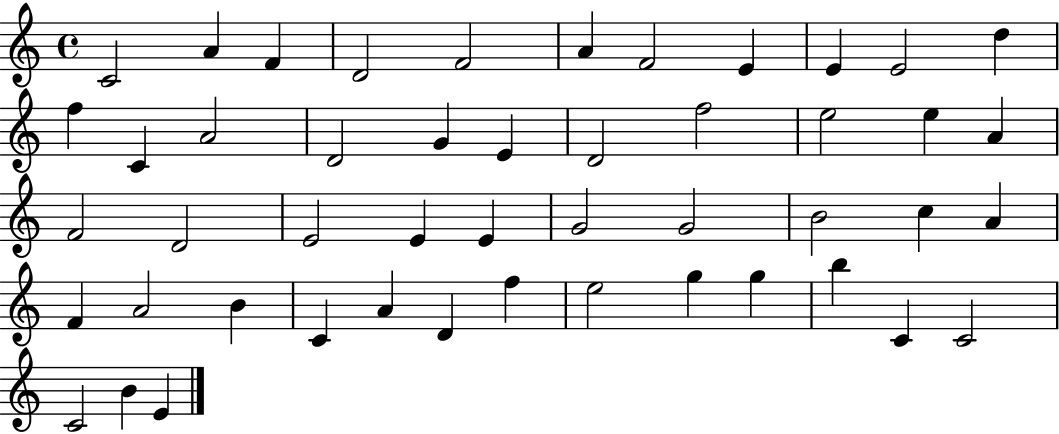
{
  \clef treble
  \time 4/4
  \defaultTimeSignature
  \key c \major
  c'2 a'4 f'4 | d'2 f'2 | a'4 f'2 e'4 | e'4 e'2 d''4 | \break f''4 c'4 a'2 | d'2 g'4 e'4 | d'2 f''2 | e''2 e''4 a'4 | \break f'2 d'2 | e'2 e'4 e'4 | g'2 g'2 | b'2 c''4 a'4 | \break f'4 a'2 b'4 | c'4 a'4 d'4 f''4 | e''2 g''4 g''4 | b''4 c'4 c'2 | \break c'2 b'4 e'4 | \bar "|."
}